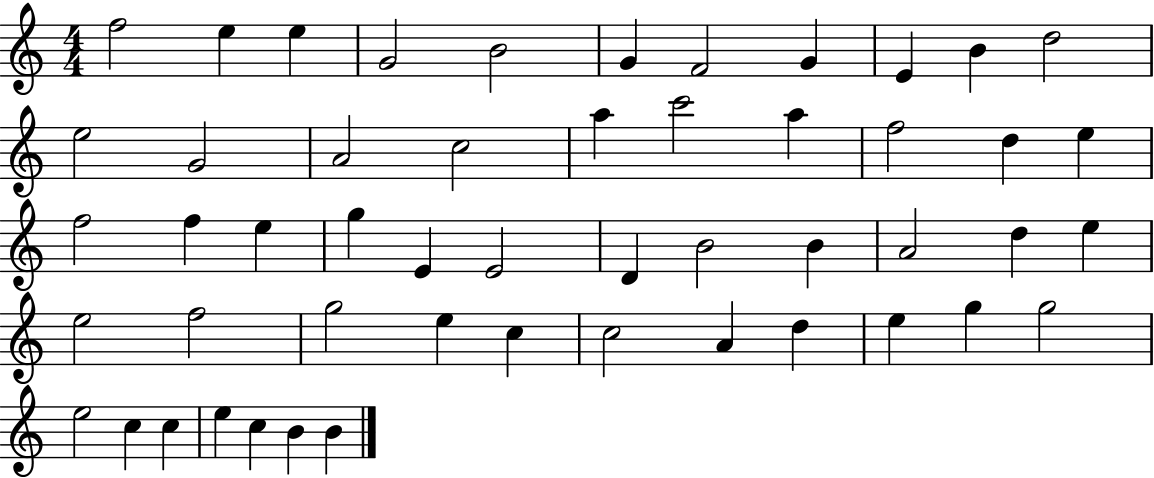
X:1
T:
M:4/4
L:1/8
K:C
f4 e2 e2 | G4 B4 | G2 F4 G2 | E2 B2 d4 |
e4 G4 | A4 c4 | a2 c'4 a2 | f4 d2 e2 |
f4 f2 e2 | g2 E2 E4 | D2 B4 B2 | A4 d2 e2 |
e4 f4 | g4 e2 c2 | c4 A2 d2 | e2 g2 g4 |
e4 c2 c2 | e2 c2 B2 B2 |]